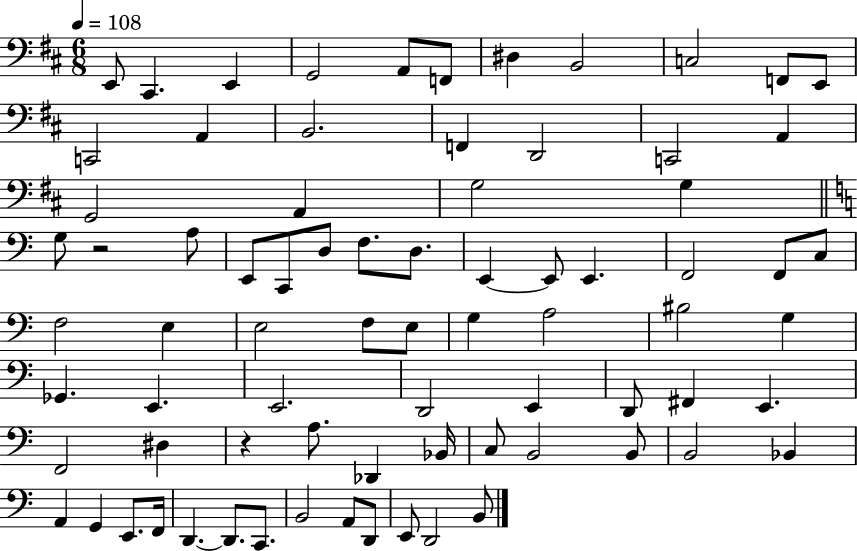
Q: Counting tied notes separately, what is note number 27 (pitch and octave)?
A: D3